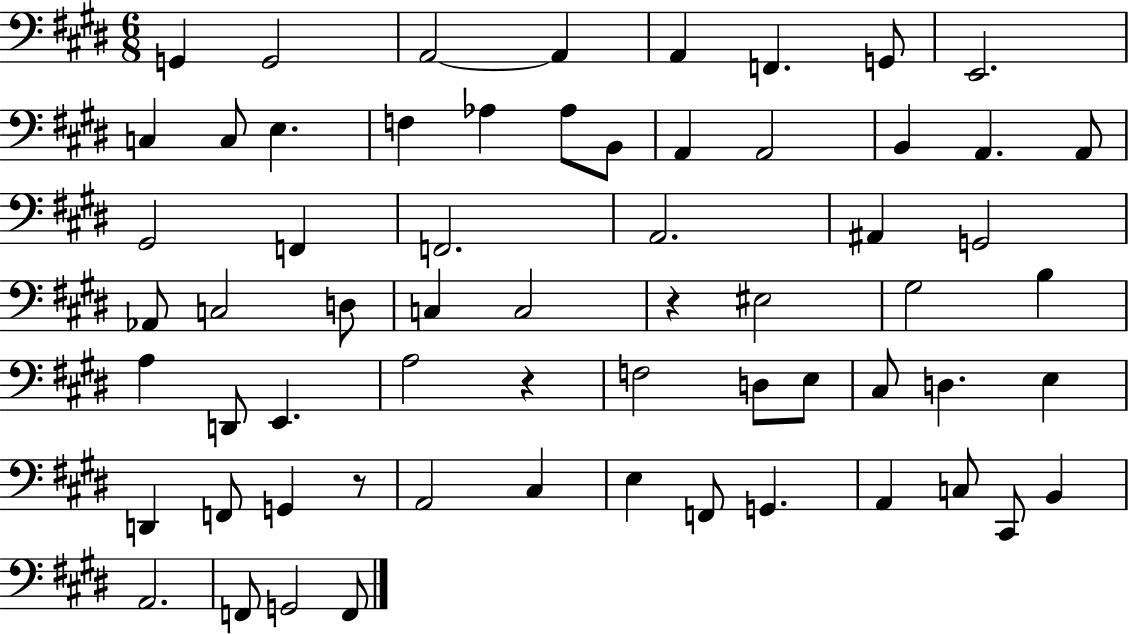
X:1
T:
M:6/8
L:1/8
K:E clef=bass
=G,,2 =G,,4 | A,,4- A,,2 | A,,2 =F,,3 =G,, | E,,6 |
=C,2 =C, E,3 | =F,2 _A,2 _A, B,, | A,,2 A,,4 | B,,2 A,,3 A,, |
G,,4 =F,,2 | =F,,6 | A,,6 | ^A,,2 =G,,4 |
_A,, =C,4 =D, | =C,2 =C,4 | z2 ^E,4 | G,4 B,2 |
A,2 =D,, E,,3 | A,4 z2 | =F,4 =D, E, | C, =D,3 E,2 |
=D,,2 =F,, =G,,2 z | A,,4 C,2 | E,2 =F,, =G,,3 | A,,2 =C, ^C,, B,,2 |
A,,6 | =F,, =G,,4 =F,, |]